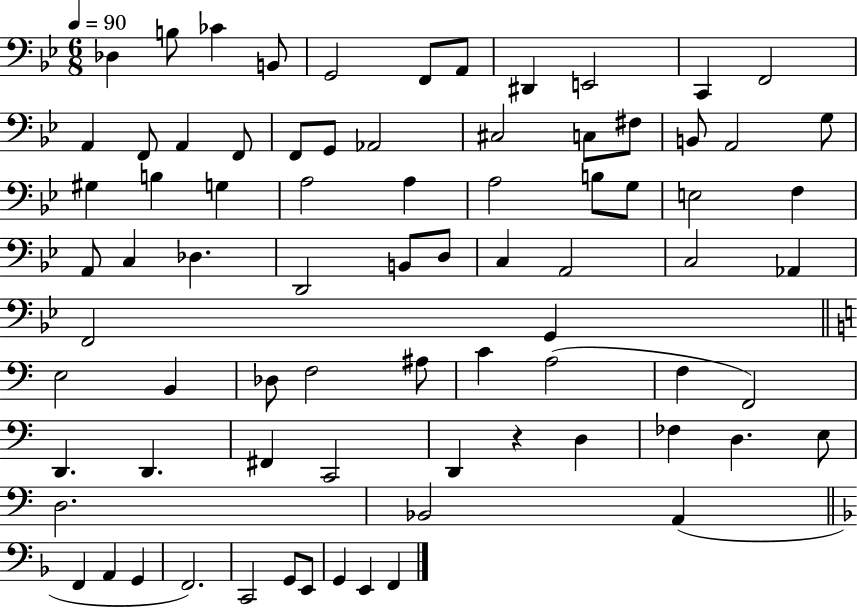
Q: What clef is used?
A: bass